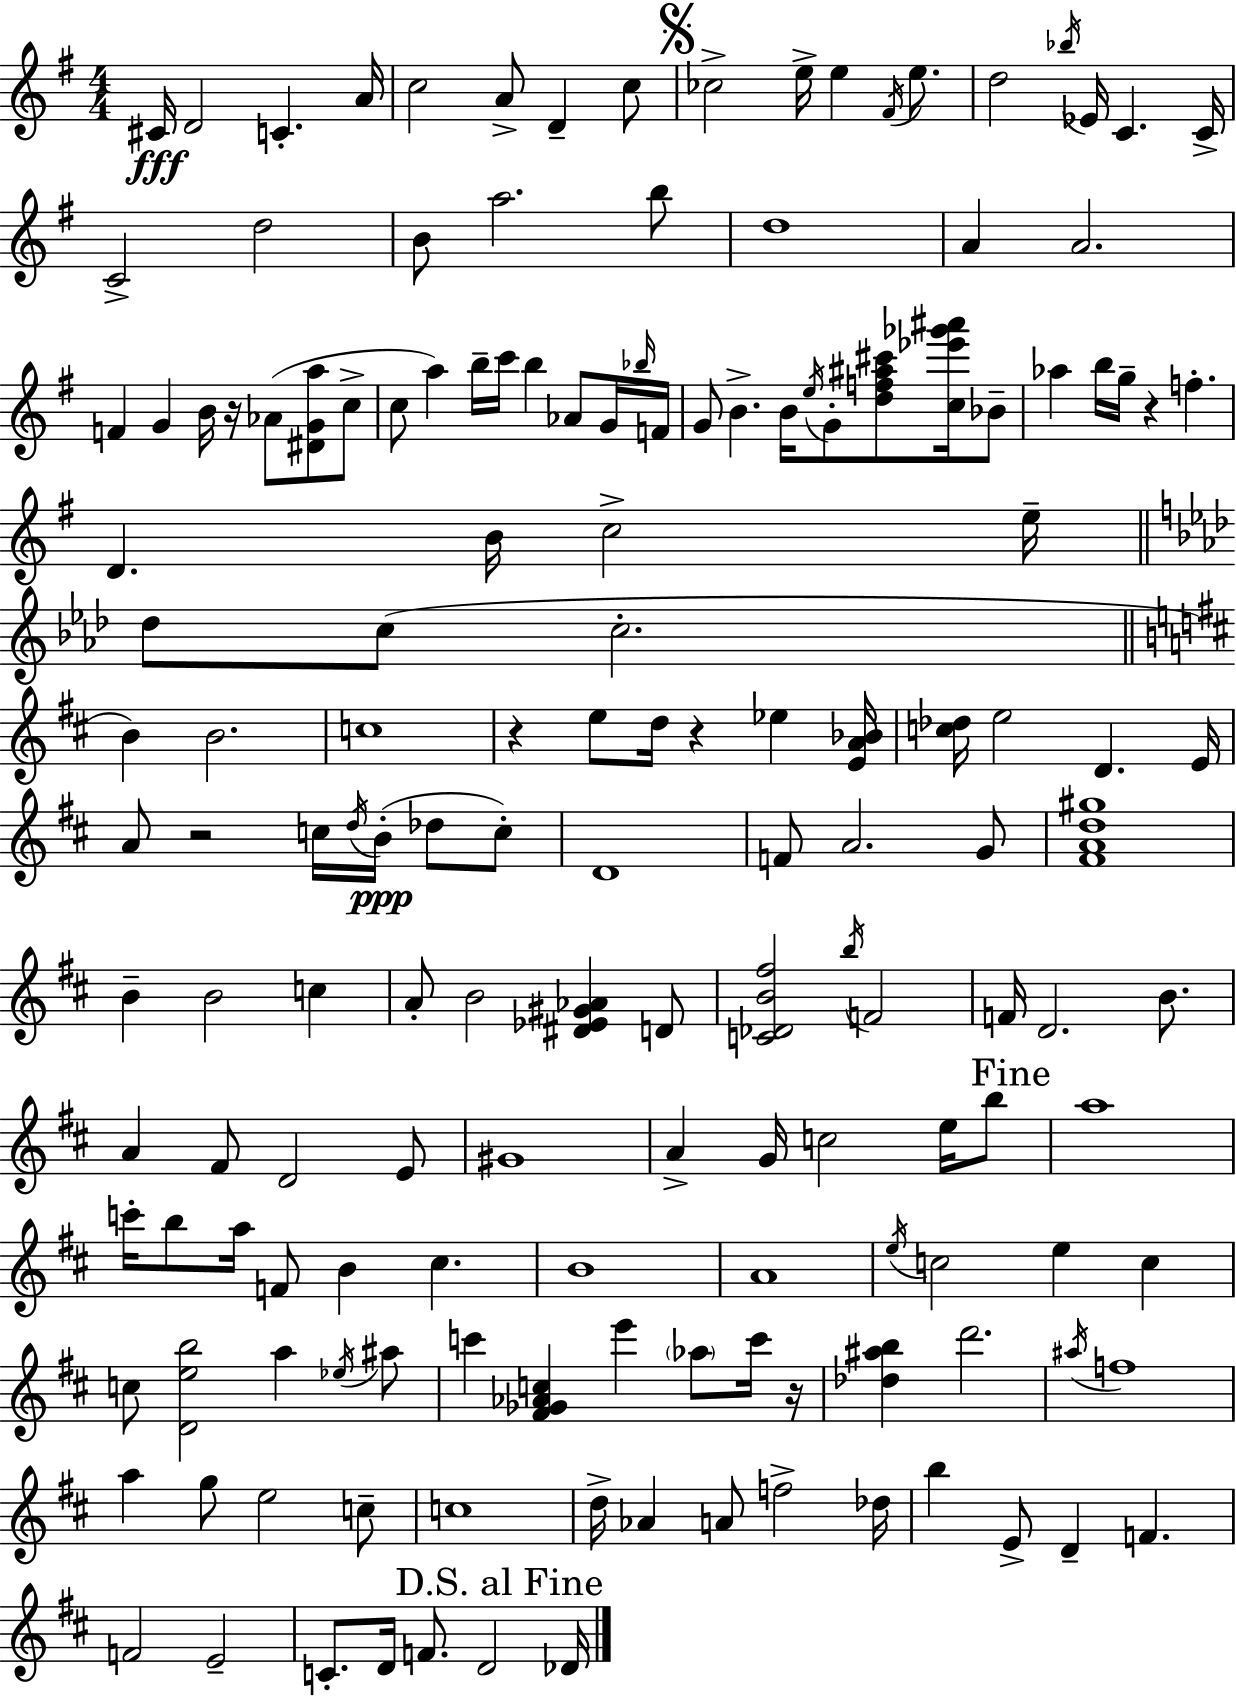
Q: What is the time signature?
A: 4/4